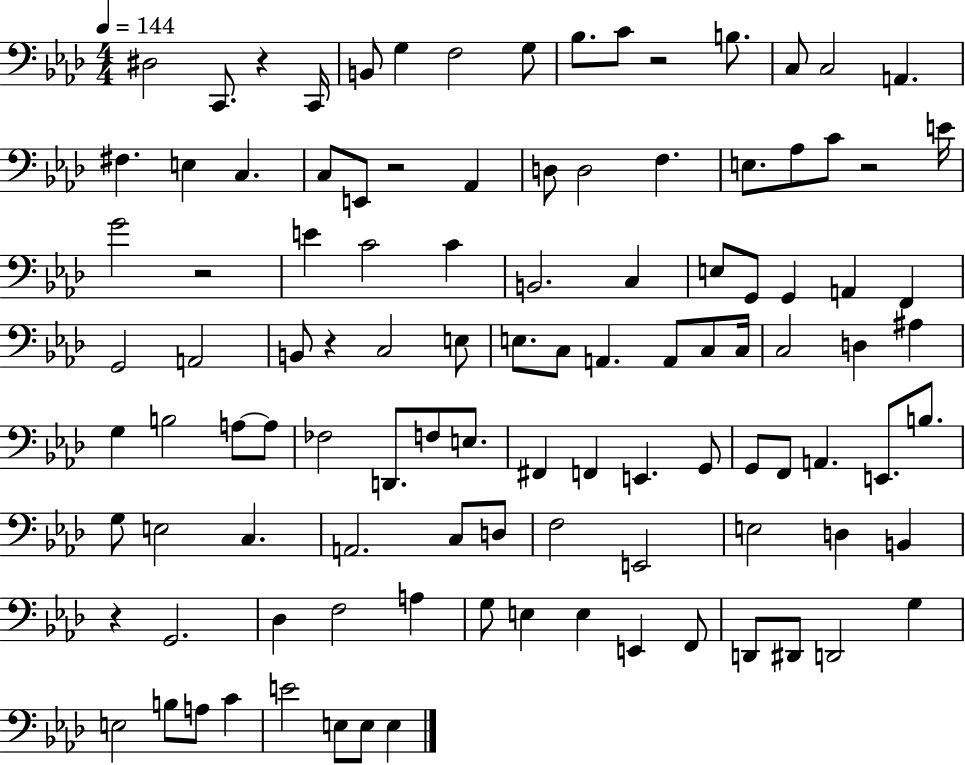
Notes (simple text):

D#3/h C2/e. R/q C2/s B2/e G3/q F3/h G3/e Bb3/e. C4/e R/h B3/e. C3/e C3/h A2/q. F#3/q. E3/q C3/q. C3/e E2/e R/h Ab2/q D3/e D3/h F3/q. E3/e. Ab3/e C4/e R/h E4/s G4/h R/h E4/q C4/h C4/q B2/h. C3/q E3/e G2/e G2/q A2/q F2/q G2/h A2/h B2/e R/q C3/h E3/e E3/e. C3/e A2/q. A2/e C3/e C3/s C3/h D3/q A#3/q G3/q B3/h A3/e A3/e Fb3/h D2/e. F3/e E3/e. F#2/q F2/q E2/q. G2/e G2/e F2/e A2/q. E2/e. B3/e. G3/e E3/h C3/q. A2/h. C3/e D3/e F3/h E2/h E3/h D3/q B2/q R/q G2/h. Db3/q F3/h A3/q G3/e E3/q E3/q E2/q F2/e D2/e D#2/e D2/h G3/q E3/h B3/e A3/e C4/q E4/h E3/e E3/e E3/q